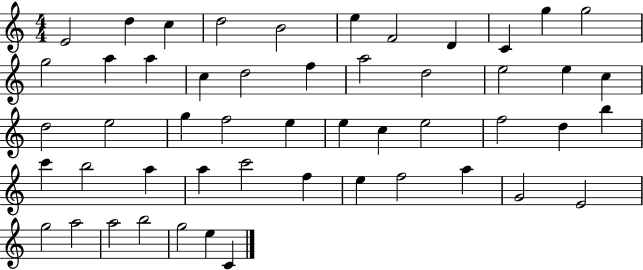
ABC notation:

X:1
T:
M:4/4
L:1/8
K:C
E4 d2 c2 | d4 B4 | e2 F4 D2 | C2 g2 g4 |
g4 a2 a2 | c2 d4 f2 | a4 d4 | e4 e2 c2 |
d4 e4 | g2 f4 e2 | e2 c2 e4 | f4 d2 b2 |
c'2 b4 a2 | a2 c'4 f2 | e2 f4 a2 | G4 E4 |
g4 a4 | a4 b4 | g4 e2 C2 |]